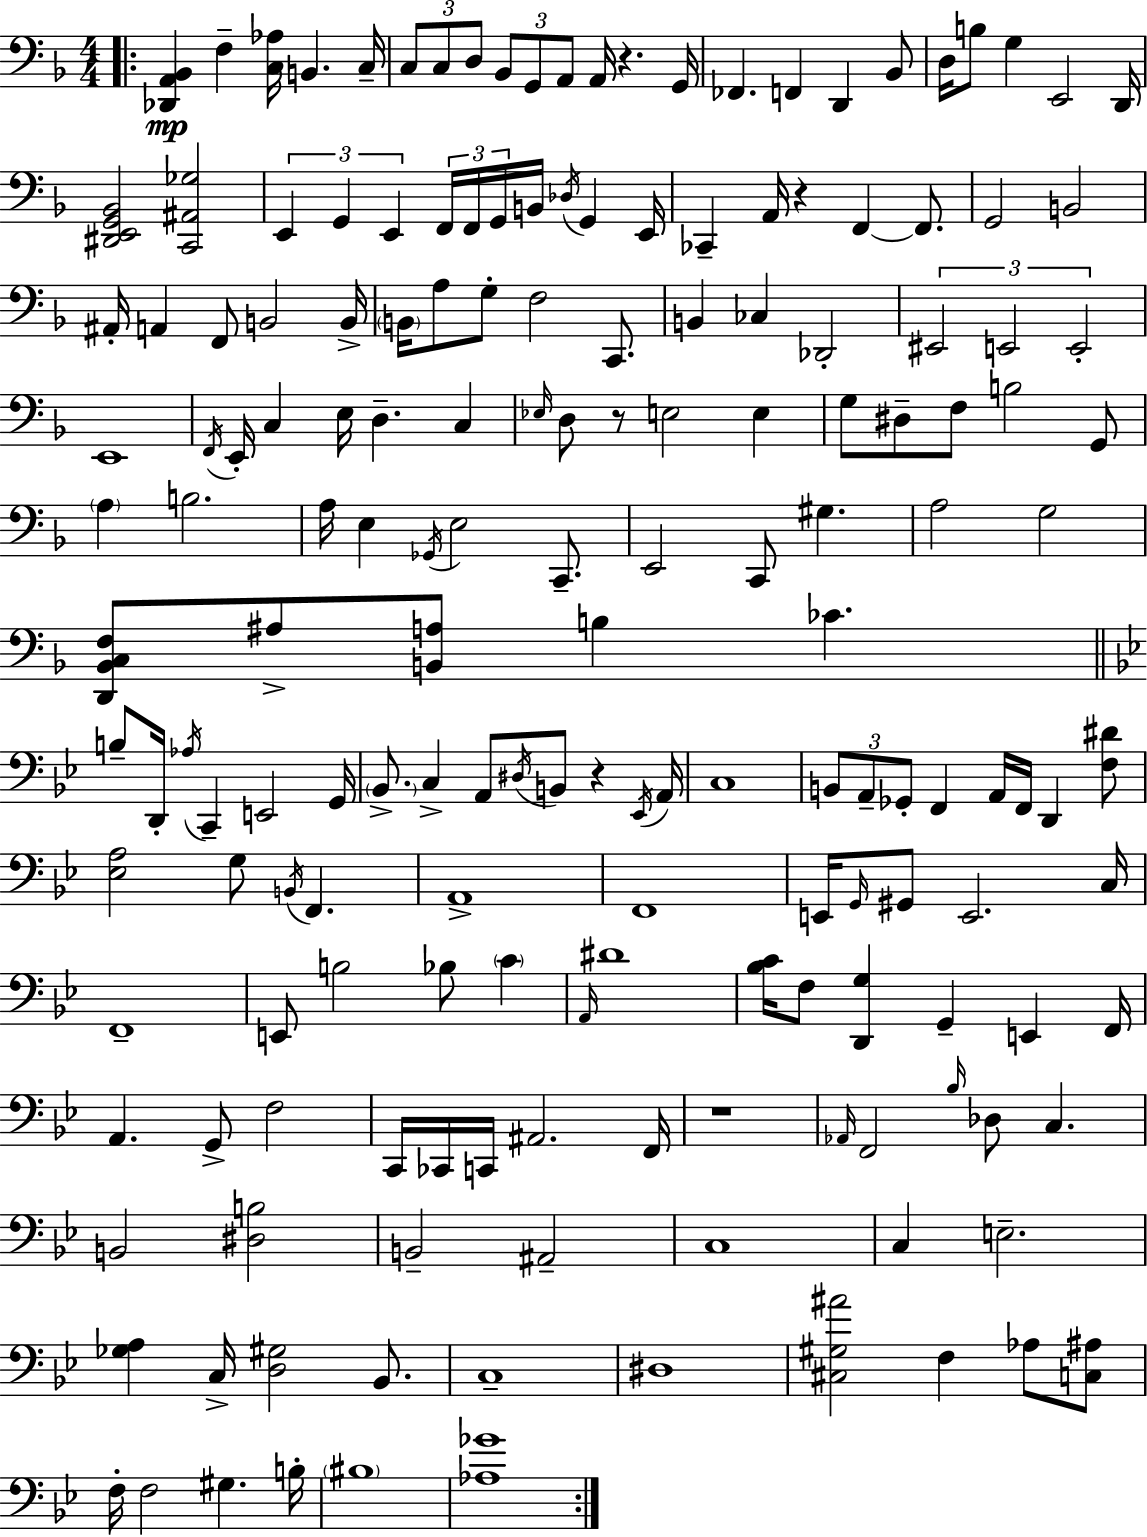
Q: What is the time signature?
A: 4/4